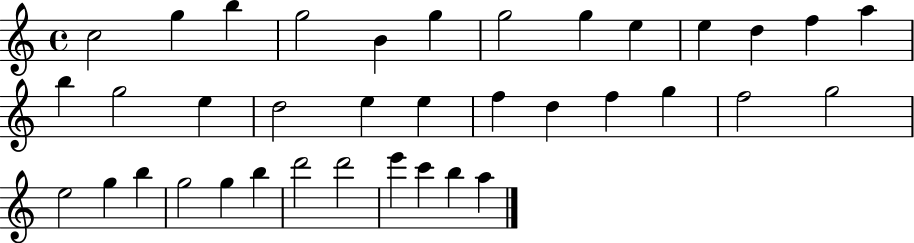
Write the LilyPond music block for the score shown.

{
  \clef treble
  \time 4/4
  \defaultTimeSignature
  \key c \major
  c''2 g''4 b''4 | g''2 b'4 g''4 | g''2 g''4 e''4 | e''4 d''4 f''4 a''4 | \break b''4 g''2 e''4 | d''2 e''4 e''4 | f''4 d''4 f''4 g''4 | f''2 g''2 | \break e''2 g''4 b''4 | g''2 g''4 b''4 | d'''2 d'''2 | e'''4 c'''4 b''4 a''4 | \break \bar "|."
}